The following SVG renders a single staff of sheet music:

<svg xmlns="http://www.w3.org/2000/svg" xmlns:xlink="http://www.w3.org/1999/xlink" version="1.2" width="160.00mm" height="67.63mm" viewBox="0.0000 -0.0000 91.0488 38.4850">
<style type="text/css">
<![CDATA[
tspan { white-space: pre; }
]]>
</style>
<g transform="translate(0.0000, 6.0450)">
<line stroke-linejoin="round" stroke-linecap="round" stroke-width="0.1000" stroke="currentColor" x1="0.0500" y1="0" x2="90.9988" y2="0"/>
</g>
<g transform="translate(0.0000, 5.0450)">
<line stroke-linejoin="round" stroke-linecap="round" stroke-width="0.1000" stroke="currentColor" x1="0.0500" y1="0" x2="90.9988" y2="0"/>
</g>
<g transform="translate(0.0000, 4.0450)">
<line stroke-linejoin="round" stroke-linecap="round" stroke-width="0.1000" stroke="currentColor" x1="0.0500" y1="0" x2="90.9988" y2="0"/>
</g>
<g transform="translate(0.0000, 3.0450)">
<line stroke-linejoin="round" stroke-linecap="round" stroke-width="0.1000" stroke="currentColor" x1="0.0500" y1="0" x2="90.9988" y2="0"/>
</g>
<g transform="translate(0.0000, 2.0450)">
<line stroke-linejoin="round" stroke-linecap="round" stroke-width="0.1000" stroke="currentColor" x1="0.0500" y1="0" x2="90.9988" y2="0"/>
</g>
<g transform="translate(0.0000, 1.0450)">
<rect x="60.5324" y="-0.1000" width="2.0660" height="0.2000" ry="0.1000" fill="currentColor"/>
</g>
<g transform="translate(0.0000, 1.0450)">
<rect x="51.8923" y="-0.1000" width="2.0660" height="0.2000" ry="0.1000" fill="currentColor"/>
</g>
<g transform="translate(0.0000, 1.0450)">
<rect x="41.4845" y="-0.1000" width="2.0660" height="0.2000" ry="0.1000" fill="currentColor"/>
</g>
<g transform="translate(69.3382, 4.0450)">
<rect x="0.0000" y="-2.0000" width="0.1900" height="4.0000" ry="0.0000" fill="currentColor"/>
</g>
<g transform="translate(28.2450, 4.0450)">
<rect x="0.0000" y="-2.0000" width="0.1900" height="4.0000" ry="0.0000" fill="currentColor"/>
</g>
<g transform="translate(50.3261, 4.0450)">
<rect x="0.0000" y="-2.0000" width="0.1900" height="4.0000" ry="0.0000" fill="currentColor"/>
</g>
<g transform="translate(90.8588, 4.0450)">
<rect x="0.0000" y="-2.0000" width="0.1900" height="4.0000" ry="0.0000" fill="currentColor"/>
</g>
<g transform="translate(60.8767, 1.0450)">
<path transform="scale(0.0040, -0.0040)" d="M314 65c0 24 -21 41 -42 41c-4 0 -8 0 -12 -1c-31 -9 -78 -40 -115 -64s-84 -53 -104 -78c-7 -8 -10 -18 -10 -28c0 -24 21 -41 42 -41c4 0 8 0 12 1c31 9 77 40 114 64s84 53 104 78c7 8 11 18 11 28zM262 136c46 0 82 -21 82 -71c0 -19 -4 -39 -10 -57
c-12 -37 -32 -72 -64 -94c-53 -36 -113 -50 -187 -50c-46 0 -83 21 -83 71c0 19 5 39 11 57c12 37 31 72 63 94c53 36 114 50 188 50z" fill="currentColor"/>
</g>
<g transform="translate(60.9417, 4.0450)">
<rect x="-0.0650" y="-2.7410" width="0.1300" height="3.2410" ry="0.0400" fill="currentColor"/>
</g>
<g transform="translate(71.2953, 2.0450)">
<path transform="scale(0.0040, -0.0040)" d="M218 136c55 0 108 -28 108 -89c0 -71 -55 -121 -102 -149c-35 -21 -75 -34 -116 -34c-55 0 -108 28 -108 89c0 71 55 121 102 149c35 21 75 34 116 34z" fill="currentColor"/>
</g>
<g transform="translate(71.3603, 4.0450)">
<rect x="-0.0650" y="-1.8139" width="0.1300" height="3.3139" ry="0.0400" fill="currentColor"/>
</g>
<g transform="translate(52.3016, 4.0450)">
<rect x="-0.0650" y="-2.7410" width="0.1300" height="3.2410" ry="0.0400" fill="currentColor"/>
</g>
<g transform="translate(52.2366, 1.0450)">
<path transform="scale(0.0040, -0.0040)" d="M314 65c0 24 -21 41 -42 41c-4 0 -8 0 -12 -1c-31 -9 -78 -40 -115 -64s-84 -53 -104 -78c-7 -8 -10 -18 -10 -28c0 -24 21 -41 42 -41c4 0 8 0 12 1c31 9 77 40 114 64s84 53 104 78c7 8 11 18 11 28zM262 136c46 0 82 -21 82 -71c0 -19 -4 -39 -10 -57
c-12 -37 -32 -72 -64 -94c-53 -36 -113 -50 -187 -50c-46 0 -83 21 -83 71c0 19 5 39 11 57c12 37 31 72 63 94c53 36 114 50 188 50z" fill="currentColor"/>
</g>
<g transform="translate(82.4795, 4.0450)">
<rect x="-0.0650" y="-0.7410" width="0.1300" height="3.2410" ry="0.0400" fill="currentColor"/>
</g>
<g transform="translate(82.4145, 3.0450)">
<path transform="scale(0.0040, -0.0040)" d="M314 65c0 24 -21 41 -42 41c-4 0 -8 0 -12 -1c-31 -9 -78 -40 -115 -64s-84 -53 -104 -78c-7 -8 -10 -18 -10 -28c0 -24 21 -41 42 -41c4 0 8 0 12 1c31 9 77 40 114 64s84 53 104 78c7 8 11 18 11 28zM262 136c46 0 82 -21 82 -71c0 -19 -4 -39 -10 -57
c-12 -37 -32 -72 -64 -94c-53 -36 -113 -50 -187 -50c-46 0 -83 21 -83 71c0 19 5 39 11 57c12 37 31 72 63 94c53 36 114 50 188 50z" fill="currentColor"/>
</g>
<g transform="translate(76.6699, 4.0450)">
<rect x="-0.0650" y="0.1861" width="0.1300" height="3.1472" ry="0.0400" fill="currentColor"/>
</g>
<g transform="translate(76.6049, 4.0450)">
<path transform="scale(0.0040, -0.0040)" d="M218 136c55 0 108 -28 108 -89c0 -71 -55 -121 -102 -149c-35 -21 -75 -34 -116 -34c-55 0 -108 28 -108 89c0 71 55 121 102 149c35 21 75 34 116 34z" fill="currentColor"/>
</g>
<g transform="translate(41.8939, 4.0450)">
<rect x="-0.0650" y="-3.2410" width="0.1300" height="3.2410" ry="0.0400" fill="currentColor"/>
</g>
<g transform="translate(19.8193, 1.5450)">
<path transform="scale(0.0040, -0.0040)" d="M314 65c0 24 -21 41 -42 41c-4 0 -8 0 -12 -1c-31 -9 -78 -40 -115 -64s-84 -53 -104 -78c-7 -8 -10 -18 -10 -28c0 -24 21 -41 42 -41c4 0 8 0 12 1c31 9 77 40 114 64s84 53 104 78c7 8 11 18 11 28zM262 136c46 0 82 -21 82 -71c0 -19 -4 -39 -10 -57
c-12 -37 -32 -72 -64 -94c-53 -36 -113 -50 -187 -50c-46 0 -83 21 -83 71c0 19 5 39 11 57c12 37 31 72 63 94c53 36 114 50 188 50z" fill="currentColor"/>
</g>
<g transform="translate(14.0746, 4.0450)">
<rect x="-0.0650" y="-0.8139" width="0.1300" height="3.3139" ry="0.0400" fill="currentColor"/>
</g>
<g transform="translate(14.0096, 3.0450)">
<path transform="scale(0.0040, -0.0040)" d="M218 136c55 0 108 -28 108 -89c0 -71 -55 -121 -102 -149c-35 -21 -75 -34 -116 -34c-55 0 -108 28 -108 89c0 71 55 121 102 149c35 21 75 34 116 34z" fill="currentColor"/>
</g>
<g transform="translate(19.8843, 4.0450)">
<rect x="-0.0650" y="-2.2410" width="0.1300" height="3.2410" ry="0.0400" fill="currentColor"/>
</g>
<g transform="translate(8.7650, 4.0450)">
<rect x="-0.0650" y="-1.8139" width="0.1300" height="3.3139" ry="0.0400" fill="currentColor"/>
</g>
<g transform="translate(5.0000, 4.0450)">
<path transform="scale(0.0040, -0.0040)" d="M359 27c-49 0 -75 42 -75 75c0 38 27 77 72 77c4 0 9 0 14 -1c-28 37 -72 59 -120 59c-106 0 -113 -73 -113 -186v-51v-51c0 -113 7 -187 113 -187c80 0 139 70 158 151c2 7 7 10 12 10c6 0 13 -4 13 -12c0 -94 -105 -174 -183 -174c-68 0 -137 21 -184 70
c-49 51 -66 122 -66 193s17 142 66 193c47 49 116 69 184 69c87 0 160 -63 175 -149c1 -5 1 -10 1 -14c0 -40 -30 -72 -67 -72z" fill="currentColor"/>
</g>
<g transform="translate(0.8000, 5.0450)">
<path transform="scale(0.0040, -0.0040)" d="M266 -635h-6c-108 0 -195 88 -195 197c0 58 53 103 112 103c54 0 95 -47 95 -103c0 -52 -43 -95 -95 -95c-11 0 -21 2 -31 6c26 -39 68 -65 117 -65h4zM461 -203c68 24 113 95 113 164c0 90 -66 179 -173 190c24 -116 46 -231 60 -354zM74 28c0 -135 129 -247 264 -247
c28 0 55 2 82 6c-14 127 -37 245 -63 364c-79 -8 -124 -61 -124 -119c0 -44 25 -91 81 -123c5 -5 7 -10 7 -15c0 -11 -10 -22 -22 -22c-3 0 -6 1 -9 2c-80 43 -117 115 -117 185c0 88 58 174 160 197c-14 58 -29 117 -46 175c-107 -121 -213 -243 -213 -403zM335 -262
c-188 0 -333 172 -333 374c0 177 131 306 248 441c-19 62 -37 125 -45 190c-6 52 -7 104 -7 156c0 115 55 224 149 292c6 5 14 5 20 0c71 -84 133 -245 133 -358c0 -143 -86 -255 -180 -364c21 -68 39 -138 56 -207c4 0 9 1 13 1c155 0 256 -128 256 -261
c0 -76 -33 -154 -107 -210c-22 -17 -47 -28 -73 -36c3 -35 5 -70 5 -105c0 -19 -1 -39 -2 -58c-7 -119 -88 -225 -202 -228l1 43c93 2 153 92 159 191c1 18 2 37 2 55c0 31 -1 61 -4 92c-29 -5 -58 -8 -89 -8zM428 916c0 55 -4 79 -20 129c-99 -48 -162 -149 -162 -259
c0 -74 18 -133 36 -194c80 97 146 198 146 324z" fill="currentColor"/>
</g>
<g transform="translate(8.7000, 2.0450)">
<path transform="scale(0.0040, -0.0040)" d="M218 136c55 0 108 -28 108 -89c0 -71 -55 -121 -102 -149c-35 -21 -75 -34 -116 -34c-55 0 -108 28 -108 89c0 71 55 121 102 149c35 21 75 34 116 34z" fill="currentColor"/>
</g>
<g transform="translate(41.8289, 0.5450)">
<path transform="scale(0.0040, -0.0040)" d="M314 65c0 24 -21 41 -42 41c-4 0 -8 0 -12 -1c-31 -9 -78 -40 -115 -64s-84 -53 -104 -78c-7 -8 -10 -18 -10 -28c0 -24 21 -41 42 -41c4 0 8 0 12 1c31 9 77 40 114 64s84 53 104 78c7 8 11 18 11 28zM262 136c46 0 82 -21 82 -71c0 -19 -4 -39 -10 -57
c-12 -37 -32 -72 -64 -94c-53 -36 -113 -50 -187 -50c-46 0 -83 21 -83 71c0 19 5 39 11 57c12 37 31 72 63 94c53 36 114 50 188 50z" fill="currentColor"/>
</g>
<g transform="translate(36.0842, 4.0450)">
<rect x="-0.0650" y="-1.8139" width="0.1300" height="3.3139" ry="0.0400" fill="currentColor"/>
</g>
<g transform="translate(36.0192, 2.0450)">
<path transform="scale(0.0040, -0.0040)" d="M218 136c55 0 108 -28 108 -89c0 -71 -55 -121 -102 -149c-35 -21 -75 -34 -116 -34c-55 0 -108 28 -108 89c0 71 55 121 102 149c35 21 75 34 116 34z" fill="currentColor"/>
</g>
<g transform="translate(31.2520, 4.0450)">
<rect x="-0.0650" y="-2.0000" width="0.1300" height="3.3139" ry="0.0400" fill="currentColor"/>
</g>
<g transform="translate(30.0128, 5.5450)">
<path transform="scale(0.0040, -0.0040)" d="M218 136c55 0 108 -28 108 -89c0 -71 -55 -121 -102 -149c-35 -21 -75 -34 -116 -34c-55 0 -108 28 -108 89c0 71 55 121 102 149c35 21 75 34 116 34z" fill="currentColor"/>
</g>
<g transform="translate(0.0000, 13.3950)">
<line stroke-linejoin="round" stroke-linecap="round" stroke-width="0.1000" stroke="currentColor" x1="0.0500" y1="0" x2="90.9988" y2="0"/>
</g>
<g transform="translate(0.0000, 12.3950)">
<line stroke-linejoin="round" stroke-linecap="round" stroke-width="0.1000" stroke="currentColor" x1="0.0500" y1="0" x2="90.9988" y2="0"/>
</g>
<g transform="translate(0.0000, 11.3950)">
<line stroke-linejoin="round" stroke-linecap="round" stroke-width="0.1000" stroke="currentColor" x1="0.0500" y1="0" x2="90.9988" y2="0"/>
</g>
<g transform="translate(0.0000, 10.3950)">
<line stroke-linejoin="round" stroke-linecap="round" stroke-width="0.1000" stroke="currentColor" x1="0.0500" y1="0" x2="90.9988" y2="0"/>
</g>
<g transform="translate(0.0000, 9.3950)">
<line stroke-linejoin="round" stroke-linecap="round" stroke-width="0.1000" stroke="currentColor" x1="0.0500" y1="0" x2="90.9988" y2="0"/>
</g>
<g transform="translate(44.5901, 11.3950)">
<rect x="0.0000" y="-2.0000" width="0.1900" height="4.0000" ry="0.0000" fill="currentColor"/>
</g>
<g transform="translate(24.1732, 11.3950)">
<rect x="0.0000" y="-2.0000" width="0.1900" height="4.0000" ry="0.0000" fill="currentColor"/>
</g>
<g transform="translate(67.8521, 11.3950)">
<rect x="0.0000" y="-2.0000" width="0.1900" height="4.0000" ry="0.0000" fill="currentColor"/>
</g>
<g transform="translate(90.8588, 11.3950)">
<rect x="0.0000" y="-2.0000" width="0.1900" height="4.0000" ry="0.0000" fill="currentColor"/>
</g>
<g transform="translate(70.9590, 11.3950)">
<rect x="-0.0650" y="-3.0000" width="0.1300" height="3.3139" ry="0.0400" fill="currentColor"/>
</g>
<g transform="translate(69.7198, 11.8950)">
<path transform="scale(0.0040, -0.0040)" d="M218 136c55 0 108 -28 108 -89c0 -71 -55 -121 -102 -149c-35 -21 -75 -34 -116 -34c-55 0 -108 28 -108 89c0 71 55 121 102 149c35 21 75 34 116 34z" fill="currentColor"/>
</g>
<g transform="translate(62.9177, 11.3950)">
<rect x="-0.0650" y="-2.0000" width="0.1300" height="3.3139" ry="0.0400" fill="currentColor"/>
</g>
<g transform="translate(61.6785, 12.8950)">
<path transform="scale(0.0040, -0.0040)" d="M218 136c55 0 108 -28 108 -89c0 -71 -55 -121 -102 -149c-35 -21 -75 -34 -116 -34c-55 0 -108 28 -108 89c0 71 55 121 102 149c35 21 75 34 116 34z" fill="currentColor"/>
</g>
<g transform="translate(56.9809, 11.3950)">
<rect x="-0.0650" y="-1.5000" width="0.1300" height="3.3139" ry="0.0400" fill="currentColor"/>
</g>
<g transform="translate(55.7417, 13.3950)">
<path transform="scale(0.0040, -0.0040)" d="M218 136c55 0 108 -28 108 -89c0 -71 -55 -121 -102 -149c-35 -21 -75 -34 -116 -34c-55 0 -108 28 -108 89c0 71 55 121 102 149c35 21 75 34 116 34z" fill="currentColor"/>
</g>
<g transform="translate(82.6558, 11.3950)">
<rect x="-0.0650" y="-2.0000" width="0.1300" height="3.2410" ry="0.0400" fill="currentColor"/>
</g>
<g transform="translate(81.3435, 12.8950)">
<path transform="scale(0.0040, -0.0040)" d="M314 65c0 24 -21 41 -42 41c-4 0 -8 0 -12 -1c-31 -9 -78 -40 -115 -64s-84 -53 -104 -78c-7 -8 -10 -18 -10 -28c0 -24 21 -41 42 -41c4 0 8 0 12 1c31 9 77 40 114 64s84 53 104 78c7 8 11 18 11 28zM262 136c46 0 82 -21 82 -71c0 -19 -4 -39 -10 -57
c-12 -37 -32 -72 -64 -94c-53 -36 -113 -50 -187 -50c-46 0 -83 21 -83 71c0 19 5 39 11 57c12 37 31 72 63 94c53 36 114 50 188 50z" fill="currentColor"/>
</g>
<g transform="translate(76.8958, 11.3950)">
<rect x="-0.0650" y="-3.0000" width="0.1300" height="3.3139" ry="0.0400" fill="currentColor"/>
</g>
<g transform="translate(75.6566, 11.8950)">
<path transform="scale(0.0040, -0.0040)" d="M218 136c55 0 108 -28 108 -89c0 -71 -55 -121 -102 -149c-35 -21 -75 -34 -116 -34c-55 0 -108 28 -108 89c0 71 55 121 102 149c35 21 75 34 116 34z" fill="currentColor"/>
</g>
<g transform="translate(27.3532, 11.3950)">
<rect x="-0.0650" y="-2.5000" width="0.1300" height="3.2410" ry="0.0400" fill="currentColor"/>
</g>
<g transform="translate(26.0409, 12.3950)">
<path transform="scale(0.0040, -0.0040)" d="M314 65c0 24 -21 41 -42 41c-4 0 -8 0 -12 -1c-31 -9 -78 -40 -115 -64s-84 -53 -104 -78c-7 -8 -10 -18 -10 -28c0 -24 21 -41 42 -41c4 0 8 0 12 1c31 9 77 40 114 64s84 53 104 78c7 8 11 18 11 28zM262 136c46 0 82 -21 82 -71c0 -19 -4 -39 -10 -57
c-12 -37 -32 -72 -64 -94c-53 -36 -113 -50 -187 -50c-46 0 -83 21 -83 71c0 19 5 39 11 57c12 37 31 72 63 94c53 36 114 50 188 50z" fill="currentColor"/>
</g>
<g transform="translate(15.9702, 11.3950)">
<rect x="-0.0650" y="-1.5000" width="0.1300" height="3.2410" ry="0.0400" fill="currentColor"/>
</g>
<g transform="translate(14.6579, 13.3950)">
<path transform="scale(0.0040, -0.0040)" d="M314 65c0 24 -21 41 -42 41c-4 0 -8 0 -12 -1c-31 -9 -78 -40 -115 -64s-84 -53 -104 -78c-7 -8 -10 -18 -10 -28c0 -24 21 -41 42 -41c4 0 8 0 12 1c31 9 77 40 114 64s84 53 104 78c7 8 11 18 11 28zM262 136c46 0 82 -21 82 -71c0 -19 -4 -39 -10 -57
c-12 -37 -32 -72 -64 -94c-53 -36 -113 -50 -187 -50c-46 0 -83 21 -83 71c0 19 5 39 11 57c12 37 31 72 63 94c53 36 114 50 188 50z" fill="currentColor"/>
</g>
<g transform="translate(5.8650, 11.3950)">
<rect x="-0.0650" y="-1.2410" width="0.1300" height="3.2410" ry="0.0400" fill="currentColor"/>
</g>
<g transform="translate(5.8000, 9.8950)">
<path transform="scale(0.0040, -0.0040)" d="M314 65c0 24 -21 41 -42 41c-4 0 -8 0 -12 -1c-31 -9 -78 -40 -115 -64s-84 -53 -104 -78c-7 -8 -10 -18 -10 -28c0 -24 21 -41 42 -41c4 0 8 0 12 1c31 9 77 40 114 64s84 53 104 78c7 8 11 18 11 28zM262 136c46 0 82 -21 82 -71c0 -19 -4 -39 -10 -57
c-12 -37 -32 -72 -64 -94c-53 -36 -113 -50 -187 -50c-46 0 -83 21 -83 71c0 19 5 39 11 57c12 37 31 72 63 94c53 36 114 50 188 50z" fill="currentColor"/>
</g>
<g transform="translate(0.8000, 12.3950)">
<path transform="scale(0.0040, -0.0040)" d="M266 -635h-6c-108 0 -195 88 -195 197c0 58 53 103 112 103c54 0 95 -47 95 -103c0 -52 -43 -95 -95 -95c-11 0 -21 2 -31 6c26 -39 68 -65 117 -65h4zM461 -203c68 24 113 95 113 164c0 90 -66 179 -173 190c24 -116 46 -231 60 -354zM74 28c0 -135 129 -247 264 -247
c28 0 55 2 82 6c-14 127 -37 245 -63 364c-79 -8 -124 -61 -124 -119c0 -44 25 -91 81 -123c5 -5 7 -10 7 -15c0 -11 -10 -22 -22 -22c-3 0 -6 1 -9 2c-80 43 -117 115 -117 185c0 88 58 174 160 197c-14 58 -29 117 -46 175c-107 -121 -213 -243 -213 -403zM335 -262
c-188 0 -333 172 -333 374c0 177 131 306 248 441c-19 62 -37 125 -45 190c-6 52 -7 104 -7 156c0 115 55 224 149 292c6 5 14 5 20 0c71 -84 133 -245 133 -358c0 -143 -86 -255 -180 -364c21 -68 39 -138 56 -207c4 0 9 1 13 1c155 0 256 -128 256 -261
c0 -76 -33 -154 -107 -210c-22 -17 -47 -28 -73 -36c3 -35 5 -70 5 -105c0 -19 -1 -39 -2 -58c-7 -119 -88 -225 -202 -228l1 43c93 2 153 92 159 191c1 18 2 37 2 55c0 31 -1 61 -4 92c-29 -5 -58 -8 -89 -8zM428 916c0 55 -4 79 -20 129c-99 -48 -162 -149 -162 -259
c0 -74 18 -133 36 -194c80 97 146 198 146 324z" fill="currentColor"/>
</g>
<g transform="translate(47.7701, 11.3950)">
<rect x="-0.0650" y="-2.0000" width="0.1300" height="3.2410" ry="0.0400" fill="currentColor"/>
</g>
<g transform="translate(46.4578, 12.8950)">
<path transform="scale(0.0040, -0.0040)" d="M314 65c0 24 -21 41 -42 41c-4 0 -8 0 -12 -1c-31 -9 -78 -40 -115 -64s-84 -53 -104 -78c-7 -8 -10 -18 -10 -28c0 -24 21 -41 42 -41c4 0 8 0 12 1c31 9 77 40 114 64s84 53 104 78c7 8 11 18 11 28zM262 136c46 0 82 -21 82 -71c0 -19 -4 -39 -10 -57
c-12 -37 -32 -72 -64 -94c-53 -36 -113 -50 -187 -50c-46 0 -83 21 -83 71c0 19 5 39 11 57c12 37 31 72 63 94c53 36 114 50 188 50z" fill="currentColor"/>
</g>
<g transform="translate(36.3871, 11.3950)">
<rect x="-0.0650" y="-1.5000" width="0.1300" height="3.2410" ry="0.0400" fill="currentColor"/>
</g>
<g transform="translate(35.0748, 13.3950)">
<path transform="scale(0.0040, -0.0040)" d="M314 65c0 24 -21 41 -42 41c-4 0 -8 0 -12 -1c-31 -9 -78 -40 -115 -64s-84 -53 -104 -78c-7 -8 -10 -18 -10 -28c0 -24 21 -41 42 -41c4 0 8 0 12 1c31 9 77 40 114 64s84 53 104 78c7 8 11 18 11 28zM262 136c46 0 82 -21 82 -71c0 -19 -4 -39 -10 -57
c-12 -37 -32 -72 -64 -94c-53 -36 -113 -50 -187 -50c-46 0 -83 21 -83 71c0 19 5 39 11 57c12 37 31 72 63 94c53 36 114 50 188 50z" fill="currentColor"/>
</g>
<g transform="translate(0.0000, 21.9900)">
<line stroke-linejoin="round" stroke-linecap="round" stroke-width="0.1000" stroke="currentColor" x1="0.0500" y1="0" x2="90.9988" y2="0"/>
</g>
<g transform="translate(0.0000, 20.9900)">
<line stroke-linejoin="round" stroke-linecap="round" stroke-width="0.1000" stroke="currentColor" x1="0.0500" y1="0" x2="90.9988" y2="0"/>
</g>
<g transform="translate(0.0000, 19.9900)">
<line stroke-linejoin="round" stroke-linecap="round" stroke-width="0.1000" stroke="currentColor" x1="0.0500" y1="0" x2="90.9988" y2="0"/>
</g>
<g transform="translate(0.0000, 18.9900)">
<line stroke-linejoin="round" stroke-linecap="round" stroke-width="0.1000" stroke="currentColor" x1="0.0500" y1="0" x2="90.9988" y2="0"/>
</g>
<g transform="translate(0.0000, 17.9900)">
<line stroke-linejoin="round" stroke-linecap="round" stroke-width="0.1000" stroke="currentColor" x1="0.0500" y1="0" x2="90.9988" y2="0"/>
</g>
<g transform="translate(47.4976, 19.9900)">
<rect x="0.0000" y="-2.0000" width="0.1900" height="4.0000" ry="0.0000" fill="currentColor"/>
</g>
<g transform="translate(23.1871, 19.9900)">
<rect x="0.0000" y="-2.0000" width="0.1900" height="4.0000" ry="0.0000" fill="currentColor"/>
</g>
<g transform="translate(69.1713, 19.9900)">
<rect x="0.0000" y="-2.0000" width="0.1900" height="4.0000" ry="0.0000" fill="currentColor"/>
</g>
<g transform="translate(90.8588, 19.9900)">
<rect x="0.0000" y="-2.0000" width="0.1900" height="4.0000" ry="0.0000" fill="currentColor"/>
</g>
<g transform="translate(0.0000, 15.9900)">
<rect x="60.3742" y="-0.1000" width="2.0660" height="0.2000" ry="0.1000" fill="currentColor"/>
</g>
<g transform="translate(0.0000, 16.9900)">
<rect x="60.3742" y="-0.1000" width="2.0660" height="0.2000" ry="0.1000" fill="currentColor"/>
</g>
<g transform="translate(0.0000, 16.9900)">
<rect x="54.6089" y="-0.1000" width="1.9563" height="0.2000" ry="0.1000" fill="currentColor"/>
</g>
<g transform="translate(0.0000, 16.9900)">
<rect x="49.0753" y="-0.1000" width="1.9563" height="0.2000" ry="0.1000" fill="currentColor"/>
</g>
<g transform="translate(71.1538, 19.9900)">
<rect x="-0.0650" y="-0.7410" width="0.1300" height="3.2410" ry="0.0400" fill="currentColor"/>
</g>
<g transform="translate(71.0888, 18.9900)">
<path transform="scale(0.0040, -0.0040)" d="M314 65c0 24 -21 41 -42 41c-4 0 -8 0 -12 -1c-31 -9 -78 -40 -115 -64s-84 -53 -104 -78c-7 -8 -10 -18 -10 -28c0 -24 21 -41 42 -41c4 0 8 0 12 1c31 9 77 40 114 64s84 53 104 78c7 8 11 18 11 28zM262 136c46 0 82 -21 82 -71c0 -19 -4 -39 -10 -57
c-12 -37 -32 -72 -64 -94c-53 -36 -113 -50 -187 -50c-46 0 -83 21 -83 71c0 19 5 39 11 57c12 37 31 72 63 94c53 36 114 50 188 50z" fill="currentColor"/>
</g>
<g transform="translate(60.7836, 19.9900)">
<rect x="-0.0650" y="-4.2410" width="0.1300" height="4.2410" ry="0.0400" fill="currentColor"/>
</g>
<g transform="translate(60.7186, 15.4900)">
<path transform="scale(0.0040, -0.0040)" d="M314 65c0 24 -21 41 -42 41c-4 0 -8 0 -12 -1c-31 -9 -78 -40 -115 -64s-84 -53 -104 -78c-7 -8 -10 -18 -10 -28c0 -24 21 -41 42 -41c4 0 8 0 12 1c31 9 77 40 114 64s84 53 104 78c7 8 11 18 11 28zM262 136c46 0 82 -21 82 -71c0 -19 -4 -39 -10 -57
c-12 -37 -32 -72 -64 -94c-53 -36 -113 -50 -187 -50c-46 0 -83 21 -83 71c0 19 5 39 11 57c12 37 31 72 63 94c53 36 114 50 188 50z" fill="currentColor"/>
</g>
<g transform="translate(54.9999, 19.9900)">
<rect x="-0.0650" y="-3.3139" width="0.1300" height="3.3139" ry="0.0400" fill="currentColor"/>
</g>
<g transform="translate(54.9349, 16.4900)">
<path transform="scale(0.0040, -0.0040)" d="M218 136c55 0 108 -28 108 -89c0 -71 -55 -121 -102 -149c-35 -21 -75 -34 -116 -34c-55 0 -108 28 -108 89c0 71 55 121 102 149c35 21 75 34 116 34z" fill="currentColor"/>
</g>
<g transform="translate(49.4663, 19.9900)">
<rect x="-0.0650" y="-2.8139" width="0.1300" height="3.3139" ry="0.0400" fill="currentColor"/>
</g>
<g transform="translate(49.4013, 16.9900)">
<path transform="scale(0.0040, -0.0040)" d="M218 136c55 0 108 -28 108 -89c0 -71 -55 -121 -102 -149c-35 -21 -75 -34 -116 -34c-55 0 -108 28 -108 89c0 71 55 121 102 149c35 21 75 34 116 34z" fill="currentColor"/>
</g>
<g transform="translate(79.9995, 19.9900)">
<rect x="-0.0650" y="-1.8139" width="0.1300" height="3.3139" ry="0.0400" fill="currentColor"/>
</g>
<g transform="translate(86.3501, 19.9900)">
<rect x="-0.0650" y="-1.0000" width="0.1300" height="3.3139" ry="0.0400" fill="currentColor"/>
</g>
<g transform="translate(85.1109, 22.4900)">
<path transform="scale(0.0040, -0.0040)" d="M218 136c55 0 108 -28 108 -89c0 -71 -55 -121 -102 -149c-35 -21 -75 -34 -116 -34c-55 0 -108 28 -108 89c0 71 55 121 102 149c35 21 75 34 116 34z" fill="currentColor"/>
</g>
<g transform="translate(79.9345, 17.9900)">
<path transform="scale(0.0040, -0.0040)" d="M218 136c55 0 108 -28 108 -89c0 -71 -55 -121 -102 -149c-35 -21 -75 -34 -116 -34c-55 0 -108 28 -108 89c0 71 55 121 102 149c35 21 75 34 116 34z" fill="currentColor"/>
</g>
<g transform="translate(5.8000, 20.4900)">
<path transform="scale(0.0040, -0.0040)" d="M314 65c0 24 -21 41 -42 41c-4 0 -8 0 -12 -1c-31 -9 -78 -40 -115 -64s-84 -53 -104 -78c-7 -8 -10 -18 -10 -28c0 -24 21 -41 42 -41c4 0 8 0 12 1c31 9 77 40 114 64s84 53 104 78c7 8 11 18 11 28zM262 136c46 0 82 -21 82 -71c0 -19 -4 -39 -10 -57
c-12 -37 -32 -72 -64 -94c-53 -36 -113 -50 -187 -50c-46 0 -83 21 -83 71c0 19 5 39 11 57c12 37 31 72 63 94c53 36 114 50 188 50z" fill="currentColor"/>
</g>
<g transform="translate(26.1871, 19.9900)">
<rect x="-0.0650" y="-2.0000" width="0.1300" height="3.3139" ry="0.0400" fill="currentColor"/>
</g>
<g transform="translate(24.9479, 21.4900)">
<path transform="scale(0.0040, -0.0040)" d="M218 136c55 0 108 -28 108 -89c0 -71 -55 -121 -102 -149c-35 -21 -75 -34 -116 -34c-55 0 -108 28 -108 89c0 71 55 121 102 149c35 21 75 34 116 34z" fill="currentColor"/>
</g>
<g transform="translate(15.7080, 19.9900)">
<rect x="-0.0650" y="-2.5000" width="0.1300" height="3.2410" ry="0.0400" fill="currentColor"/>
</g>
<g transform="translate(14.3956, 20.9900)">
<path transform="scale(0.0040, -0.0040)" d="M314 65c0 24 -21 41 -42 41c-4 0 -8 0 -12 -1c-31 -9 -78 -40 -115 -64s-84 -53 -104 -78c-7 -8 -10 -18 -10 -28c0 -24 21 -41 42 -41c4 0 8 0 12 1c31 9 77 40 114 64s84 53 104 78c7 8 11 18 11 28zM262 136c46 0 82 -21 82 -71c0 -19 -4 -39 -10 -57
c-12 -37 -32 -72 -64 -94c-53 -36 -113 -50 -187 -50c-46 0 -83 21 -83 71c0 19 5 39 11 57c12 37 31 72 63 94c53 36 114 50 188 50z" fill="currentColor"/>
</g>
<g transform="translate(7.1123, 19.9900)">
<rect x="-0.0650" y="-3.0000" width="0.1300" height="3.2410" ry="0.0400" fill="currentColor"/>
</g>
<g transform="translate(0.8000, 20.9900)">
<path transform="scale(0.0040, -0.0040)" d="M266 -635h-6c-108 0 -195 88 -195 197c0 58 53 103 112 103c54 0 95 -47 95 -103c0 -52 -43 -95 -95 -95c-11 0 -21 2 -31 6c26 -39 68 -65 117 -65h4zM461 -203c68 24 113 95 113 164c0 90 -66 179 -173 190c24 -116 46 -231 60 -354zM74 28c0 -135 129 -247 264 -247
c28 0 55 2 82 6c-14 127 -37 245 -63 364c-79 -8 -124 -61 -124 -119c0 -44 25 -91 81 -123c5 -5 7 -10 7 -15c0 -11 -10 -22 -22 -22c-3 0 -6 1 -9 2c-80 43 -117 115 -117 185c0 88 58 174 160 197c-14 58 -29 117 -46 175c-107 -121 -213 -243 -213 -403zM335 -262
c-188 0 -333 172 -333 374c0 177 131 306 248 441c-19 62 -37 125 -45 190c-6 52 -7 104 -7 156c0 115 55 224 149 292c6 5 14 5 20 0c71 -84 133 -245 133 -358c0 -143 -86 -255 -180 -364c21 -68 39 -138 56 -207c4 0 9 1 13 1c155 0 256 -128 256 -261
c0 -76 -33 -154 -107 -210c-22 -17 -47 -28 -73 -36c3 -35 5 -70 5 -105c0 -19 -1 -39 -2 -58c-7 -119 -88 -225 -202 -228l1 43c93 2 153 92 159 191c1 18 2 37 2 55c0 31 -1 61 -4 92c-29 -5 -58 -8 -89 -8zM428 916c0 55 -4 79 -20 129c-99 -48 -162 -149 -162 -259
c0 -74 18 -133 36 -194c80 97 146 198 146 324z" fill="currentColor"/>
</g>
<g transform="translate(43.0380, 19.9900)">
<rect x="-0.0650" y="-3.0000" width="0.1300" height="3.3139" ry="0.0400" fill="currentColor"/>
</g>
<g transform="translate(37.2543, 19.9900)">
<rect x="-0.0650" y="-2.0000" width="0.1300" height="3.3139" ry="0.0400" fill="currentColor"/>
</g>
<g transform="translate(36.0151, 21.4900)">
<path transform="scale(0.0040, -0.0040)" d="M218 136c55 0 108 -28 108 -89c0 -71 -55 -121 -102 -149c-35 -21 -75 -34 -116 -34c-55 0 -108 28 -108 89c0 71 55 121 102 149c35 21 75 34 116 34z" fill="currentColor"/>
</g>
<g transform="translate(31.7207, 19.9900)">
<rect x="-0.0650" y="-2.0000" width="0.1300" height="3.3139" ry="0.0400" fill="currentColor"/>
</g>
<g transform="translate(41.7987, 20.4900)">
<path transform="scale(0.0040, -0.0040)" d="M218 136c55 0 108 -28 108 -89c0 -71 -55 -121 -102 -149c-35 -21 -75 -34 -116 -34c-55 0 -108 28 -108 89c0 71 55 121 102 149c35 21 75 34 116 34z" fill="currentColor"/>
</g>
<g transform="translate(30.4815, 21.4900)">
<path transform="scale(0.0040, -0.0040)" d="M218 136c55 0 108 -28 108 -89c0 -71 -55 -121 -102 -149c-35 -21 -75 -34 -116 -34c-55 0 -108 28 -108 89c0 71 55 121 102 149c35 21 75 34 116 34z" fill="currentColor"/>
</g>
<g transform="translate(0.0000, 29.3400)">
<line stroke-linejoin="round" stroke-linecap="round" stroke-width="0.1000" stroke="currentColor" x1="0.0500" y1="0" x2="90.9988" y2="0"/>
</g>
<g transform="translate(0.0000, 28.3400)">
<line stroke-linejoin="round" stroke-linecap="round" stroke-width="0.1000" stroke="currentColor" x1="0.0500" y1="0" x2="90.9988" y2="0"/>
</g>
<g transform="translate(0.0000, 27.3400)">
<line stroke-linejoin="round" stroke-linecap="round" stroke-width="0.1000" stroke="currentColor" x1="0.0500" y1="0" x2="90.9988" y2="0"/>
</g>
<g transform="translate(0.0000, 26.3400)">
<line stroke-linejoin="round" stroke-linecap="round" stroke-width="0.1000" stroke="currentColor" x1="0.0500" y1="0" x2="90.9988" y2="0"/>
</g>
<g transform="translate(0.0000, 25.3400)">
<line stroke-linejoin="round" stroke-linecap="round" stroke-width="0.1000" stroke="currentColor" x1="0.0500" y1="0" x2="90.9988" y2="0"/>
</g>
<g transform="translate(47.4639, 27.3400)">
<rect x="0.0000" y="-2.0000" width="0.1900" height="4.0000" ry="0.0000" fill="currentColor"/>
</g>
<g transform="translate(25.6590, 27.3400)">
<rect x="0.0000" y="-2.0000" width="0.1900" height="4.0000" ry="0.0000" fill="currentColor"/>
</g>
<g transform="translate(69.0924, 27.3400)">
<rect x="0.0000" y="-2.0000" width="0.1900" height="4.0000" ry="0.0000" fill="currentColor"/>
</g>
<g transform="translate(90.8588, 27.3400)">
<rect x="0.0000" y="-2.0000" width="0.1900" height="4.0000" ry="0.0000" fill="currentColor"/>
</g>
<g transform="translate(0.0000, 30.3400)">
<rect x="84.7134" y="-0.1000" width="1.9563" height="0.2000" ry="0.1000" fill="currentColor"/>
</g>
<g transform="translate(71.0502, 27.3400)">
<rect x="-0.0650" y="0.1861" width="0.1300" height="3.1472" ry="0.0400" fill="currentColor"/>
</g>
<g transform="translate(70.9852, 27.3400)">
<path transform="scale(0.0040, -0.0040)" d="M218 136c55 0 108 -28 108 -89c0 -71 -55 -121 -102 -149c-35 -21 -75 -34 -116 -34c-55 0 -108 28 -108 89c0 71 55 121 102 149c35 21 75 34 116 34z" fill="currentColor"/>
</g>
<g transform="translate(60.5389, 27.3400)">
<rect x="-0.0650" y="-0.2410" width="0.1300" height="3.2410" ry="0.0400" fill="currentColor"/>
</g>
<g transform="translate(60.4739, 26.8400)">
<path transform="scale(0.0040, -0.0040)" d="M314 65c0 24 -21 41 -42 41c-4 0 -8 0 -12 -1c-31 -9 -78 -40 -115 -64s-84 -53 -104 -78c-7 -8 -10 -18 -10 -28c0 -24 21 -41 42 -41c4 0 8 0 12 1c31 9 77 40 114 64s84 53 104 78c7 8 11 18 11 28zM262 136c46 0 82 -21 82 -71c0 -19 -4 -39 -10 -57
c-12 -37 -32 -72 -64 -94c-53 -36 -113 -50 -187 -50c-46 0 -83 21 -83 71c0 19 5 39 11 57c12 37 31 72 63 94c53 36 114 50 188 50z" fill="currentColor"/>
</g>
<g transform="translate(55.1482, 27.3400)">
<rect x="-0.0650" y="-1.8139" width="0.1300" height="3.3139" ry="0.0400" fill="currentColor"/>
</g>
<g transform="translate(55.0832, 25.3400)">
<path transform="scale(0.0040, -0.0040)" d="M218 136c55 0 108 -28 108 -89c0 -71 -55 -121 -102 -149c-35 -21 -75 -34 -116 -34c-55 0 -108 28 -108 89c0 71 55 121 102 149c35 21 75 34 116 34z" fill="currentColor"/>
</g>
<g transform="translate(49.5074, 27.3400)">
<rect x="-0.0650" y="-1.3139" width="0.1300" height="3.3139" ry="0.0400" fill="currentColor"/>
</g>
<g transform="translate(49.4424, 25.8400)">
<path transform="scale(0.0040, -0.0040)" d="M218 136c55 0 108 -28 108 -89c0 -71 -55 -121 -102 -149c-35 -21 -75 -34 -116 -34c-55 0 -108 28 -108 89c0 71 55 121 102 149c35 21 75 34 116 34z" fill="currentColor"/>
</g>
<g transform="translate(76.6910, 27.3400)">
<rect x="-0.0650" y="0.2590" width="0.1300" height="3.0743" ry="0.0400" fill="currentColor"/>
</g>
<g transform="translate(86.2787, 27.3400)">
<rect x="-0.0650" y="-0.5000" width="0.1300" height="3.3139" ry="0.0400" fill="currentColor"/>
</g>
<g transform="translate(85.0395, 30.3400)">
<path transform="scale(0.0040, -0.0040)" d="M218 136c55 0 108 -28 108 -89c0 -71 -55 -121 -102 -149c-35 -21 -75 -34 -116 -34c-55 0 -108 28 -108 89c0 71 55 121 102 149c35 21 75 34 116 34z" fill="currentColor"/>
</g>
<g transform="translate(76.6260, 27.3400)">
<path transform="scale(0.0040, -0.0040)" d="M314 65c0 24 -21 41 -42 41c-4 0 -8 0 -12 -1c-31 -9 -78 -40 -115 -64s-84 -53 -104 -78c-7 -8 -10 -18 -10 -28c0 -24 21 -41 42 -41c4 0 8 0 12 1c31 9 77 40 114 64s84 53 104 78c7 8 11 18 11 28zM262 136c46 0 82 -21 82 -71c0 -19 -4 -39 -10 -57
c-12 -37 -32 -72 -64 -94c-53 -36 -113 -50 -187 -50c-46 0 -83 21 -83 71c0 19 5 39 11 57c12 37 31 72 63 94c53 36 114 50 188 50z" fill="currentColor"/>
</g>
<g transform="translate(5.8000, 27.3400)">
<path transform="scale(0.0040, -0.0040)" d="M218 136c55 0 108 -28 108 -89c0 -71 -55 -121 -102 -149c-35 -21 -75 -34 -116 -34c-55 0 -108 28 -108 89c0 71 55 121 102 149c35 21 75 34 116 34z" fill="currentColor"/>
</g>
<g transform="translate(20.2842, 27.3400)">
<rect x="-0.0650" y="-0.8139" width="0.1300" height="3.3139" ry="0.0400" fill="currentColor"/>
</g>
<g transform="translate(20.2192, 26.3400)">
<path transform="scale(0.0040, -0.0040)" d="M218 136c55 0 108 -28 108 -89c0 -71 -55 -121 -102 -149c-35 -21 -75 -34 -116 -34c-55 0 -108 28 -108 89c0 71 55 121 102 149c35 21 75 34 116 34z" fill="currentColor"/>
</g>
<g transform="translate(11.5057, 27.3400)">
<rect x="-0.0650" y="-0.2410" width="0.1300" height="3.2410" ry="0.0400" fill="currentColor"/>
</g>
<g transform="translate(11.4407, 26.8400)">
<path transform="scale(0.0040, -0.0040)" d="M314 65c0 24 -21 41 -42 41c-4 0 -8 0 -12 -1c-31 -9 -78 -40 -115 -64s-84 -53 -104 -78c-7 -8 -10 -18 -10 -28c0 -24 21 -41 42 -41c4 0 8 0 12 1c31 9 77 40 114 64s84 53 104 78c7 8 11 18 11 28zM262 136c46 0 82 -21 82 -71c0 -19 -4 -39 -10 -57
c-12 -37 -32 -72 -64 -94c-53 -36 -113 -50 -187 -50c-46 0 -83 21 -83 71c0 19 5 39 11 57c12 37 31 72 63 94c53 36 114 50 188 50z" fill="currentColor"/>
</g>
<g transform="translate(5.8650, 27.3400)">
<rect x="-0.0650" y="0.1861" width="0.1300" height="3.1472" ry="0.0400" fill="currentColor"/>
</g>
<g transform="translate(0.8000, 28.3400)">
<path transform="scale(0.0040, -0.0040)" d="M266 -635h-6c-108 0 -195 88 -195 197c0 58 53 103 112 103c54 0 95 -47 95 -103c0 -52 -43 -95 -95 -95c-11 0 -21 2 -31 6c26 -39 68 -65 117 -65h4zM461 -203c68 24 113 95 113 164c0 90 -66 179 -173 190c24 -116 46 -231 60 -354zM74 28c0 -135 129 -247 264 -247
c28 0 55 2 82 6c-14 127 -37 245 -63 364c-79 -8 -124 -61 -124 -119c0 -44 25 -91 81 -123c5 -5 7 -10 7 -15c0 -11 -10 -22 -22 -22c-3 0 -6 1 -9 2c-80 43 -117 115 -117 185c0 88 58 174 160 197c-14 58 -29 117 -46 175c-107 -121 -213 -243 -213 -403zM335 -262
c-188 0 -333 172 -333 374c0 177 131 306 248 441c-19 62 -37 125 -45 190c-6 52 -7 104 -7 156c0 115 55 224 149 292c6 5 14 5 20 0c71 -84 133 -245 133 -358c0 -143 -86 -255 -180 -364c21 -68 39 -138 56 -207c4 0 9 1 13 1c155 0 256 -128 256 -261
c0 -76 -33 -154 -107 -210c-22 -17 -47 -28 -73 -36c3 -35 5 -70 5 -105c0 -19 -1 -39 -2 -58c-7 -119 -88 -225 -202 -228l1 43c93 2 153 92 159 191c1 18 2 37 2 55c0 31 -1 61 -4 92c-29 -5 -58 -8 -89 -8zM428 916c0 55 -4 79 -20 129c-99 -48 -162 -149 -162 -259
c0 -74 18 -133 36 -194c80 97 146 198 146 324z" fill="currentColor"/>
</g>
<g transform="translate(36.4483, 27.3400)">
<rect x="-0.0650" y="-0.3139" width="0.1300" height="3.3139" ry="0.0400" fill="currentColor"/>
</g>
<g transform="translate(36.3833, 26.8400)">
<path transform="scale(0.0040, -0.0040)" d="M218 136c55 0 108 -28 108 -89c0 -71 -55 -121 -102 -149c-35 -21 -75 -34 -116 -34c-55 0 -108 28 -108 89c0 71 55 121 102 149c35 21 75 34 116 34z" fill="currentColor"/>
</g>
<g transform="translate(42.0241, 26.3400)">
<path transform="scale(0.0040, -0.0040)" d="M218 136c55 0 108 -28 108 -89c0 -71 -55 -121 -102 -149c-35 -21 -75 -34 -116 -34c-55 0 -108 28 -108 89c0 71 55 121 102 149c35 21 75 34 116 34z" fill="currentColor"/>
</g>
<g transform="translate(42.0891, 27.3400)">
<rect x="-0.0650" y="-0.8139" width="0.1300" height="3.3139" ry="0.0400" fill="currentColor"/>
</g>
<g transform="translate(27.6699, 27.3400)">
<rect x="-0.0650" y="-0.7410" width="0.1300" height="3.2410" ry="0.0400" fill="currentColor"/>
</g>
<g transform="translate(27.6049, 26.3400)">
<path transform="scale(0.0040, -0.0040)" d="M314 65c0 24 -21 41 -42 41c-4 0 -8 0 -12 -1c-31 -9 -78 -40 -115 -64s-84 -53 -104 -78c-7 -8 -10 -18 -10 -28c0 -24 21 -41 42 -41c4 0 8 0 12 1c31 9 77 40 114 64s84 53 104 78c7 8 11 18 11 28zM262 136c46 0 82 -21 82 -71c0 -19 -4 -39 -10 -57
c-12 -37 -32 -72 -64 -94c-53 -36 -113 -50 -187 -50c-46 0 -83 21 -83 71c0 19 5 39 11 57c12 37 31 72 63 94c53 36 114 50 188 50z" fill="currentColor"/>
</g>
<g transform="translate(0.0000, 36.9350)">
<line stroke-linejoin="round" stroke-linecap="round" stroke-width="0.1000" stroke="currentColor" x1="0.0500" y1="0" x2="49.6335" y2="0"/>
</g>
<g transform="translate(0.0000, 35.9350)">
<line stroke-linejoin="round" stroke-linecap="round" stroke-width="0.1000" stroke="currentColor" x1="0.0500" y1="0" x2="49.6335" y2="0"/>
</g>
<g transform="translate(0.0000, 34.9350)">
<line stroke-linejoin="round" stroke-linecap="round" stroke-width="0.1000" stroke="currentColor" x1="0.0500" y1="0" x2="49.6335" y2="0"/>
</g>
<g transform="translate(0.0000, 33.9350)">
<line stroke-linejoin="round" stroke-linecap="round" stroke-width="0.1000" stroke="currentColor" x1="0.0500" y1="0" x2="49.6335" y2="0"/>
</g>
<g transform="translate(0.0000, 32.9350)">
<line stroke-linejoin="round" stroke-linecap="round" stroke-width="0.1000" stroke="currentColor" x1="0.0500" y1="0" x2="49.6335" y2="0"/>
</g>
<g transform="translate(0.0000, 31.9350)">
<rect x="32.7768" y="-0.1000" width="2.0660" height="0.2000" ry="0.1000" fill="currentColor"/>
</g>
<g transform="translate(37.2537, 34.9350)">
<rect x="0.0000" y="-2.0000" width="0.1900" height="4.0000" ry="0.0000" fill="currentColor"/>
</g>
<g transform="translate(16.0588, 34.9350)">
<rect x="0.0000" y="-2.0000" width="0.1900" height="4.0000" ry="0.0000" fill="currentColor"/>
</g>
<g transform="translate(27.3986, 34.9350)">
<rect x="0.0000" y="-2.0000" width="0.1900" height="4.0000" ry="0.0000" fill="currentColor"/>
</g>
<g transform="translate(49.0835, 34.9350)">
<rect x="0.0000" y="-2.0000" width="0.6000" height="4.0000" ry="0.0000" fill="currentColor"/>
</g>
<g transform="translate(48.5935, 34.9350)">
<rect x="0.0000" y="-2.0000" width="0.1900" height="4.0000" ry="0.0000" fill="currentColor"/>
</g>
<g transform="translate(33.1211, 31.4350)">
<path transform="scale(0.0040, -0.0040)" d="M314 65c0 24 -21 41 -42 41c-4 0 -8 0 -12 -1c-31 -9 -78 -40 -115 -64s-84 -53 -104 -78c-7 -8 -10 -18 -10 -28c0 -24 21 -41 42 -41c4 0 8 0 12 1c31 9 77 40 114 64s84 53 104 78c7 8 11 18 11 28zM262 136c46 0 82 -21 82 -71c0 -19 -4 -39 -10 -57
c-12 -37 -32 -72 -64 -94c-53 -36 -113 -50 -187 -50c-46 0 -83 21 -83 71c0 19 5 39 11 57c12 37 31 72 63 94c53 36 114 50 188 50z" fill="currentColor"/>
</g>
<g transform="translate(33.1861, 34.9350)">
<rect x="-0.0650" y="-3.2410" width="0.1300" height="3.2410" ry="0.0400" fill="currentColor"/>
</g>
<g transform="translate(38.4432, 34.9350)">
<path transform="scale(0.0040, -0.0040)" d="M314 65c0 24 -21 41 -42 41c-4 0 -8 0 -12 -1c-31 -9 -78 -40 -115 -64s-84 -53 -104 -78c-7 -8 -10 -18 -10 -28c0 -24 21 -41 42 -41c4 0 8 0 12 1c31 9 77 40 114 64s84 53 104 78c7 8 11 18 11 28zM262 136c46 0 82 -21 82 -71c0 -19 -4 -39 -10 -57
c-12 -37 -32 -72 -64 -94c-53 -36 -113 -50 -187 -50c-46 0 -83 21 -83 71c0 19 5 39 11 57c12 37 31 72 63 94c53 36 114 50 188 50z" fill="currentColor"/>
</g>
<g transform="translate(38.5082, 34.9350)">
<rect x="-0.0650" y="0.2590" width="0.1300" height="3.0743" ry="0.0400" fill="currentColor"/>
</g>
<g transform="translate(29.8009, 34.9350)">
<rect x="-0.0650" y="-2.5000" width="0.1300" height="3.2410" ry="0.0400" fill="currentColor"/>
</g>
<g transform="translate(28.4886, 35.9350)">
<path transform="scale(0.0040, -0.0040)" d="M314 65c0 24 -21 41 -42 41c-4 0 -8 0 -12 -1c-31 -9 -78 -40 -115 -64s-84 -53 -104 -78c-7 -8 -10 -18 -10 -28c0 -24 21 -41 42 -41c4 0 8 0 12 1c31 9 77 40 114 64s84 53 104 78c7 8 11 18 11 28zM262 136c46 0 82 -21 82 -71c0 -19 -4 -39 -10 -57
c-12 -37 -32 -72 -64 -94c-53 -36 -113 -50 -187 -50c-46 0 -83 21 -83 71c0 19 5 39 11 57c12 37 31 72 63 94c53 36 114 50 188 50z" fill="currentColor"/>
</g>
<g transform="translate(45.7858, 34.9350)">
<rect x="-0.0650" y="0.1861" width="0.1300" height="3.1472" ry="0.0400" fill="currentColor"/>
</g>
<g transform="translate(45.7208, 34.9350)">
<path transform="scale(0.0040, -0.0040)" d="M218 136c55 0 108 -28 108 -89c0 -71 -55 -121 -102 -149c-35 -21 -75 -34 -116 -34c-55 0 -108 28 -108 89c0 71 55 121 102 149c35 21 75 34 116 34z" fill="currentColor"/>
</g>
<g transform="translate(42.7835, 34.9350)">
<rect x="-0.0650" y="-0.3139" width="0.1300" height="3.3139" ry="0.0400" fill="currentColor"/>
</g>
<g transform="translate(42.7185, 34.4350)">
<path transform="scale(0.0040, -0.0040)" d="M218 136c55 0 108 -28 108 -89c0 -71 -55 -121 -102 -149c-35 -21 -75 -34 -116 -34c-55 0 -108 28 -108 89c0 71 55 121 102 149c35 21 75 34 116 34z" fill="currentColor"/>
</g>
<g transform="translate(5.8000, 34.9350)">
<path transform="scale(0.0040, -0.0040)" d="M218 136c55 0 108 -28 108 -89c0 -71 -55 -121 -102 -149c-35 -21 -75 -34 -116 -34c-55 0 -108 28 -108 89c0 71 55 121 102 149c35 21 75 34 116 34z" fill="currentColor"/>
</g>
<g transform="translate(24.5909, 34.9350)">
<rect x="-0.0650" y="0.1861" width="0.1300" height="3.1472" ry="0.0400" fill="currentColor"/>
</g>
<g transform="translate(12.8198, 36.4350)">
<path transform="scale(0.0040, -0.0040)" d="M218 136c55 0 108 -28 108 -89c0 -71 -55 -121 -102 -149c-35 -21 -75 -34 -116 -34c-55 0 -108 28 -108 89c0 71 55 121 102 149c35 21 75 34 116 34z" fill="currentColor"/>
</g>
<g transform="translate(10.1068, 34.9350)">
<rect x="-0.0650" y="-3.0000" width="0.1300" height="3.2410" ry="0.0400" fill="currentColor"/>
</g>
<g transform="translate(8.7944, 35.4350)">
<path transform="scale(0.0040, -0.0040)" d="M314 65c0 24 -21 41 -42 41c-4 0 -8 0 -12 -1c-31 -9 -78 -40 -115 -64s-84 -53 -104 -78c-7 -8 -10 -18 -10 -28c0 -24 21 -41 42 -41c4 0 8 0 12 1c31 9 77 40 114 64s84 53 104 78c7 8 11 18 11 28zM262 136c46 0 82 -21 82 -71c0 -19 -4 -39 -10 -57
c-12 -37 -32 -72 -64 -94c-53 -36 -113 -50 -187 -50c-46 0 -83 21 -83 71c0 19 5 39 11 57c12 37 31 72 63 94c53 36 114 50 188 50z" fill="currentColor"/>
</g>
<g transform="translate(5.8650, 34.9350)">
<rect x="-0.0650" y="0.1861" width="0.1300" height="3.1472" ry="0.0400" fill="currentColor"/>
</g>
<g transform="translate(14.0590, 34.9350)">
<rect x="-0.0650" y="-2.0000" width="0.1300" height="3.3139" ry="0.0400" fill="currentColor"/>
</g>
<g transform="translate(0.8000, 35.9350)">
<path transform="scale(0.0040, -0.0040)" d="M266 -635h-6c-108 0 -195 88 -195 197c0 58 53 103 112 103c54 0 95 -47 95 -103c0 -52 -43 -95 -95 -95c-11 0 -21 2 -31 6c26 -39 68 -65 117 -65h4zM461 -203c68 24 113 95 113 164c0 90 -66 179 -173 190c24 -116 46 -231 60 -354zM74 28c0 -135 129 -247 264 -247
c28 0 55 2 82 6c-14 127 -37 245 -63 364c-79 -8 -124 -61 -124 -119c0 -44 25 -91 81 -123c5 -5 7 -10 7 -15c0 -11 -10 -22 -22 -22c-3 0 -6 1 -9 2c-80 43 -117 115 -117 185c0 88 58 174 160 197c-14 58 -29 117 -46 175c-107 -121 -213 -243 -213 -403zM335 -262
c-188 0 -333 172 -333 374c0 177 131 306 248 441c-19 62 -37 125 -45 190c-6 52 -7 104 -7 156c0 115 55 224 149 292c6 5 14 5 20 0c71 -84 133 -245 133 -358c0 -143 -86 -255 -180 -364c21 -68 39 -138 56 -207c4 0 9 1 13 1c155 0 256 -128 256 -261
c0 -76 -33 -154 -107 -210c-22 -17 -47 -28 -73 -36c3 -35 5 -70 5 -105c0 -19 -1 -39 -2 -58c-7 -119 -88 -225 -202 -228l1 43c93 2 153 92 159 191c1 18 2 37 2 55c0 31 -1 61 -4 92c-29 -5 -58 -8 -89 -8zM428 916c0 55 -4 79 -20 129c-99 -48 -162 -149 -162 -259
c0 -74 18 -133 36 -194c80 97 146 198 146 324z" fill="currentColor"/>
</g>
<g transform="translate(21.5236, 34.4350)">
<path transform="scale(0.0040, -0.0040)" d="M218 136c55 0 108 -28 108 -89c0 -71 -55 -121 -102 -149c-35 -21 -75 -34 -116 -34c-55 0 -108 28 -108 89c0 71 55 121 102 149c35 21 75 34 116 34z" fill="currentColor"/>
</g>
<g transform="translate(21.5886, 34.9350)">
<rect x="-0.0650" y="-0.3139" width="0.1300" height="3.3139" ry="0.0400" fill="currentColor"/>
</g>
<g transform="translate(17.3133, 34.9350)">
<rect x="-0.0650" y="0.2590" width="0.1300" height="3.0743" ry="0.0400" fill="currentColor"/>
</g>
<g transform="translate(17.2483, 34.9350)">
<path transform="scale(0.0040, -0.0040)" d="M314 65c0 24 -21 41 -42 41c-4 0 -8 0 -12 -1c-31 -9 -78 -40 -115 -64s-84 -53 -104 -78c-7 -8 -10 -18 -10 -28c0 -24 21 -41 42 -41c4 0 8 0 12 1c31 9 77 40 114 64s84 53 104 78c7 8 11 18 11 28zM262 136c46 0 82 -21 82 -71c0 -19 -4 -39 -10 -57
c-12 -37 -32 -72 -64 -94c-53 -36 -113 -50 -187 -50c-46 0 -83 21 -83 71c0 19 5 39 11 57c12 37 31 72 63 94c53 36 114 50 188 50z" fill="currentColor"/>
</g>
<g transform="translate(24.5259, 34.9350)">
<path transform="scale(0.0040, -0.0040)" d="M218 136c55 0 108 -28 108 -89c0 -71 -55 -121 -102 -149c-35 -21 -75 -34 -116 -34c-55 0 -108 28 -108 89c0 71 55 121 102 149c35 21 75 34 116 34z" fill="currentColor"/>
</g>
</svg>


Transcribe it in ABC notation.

X:1
T:
M:C
L:1/8
K:C
f2 d2 g4 | F2 f2 b4 | a4 a4 | f2 B2 d4 |
e4 E4 | G4 E4 | F4 E2 F2 | A2 A2 F4 |
A4 G4 | F2 F2 F2 A2 | a2 b2 d'4 | d4 f2 D2 |
B2 c4 d2 | d4 c2 d2 | e2 f2 c4 | B2 B4 C2 |
B2 A4 F2 | B4 c2 B2 | G4 b4 | B4 c2 B2 |]